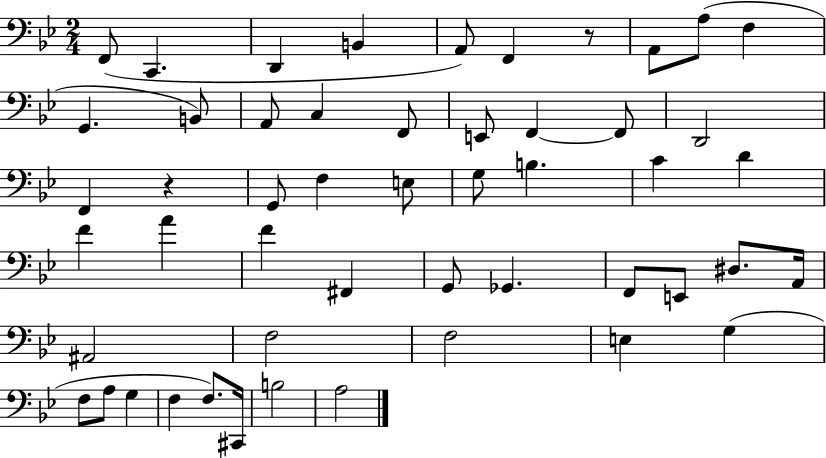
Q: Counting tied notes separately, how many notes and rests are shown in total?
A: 51